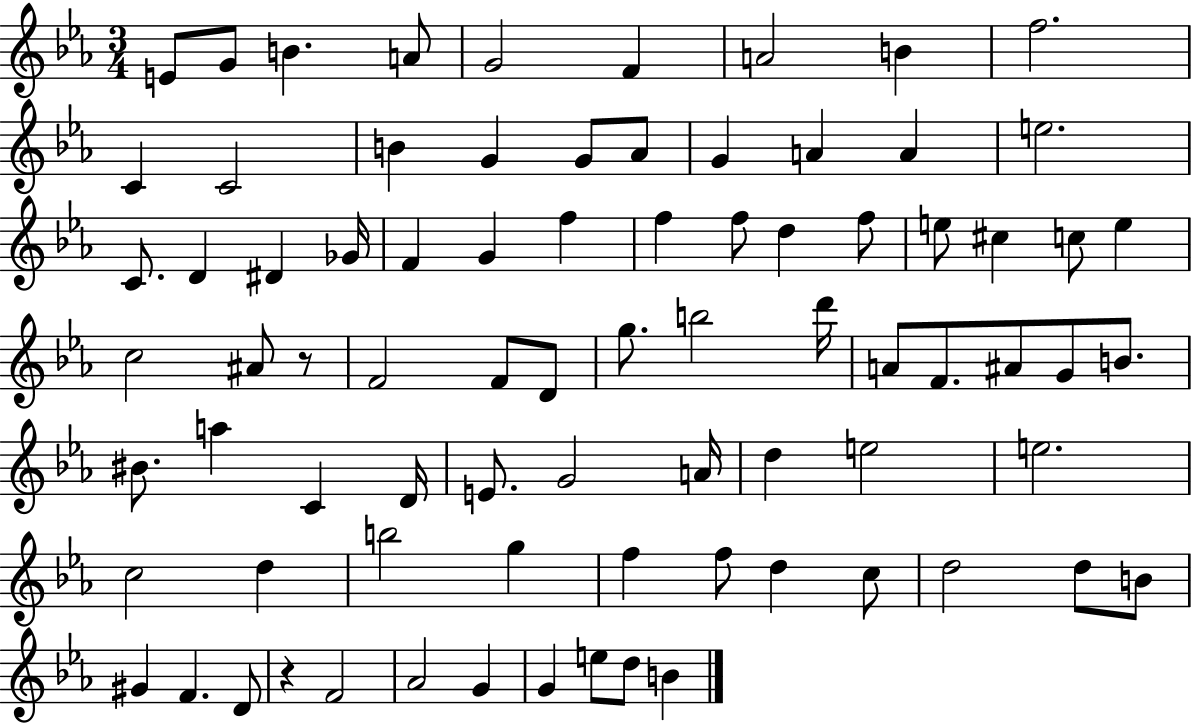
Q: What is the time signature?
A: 3/4